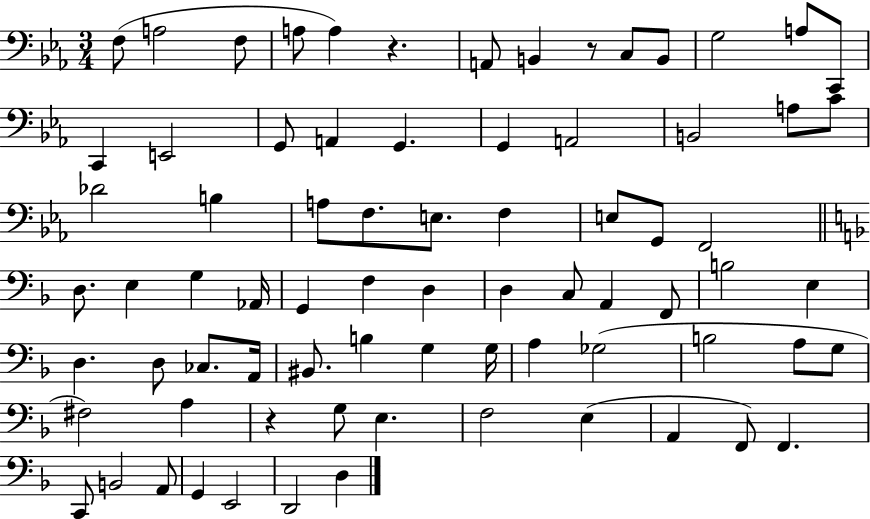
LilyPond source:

{
  \clef bass
  \numericTimeSignature
  \time 3/4
  \key ees \major
  f8( a2 f8 | a8 a4) r4. | a,8 b,4 r8 c8 b,8 | g2 a8 c,8 | \break c,4 e,2 | g,8 a,4 g,4. | g,4 a,2 | b,2 a8 c'8 | \break des'2 b4 | a8 f8. e8. f4 | e8 g,8 f,2 | \bar "||" \break \key f \major d8. e4 g4 aes,16 | g,4 f4 d4 | d4 c8 a,4 f,8 | b2 e4 | \break d4. d8 ces8. a,16 | bis,8. b4 g4 g16 | a4 ges2( | b2 a8 g8 | \break fis2) a4 | r4 g8 e4. | f2 e4( | a,4 f,8) f,4. | \break c,8 b,2 a,8 | g,4 e,2 | d,2 d4 | \bar "|."
}